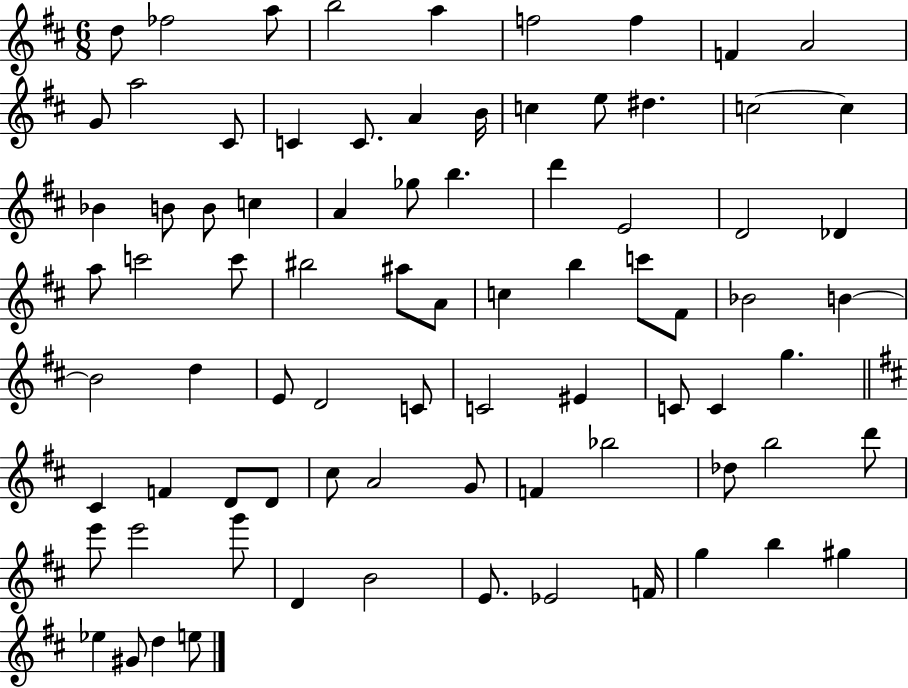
X:1
T:
M:6/8
L:1/8
K:D
d _f4 a | b4 a2 | =f4 =f2 | =F2 A4 |
G a4 C | =C2 =C3/2 A2 B/2 | =c2 e ^d3 | =c4- =c2 |
_B2 =B =B =c2 | A2 _g b3 | d'2 E4 | D4 _D2 |
a =c'4 =c' | ^b4 ^a =A | =c2 b2 =c' F | _B4 =B2- |
B4 d2 | E D4 =C | =C4 ^E2 | =C =C2 g3 ||
K:D
C2 =F2 D D | c A4 G | =F2 _b4 | _d b4 =d' |
e' e'4 g' | D2 B4 | E3/2 _E4 =F/2 | g2 b2 ^g2 |
_e2 ^G d2 =e |]